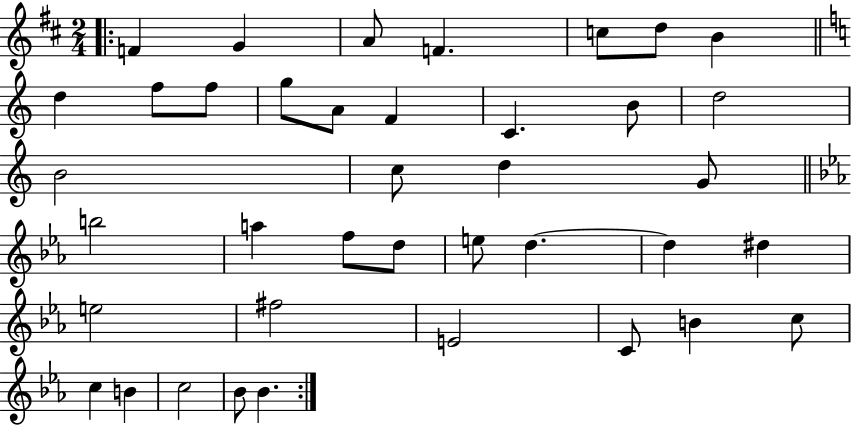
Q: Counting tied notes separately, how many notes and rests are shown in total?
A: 39